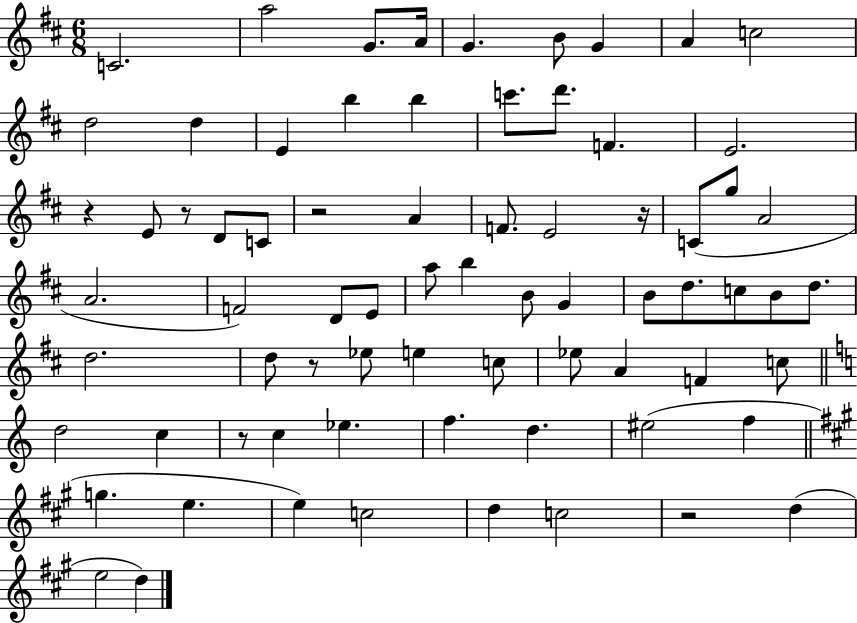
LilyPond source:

{
  \clef treble
  \numericTimeSignature
  \time 6/8
  \key d \major
  c'2. | a''2 g'8. a'16 | g'4. b'8 g'4 | a'4 c''2 | \break d''2 d''4 | e'4 b''4 b''4 | c'''8. d'''8. f'4. | e'2. | \break r4 e'8 r8 d'8 c'8 | r2 a'4 | f'8. e'2 r16 | c'8( g''8 a'2 | \break a'2. | f'2) d'8 e'8 | a''8 b''4 b'8 g'4 | b'8 d''8. c''8 b'8 d''8. | \break d''2. | d''8 r8 ees''8 e''4 c''8 | ees''8 a'4 f'4 c''8 | \bar "||" \break \key c \major d''2 c''4 | r8 c''4 ees''4. | f''4. d''4. | eis''2( f''4 | \break \bar "||" \break \key a \major g''4. e''4. | e''4) c''2 | d''4 c''2 | r2 d''4( | \break e''2 d''4) | \bar "|."
}